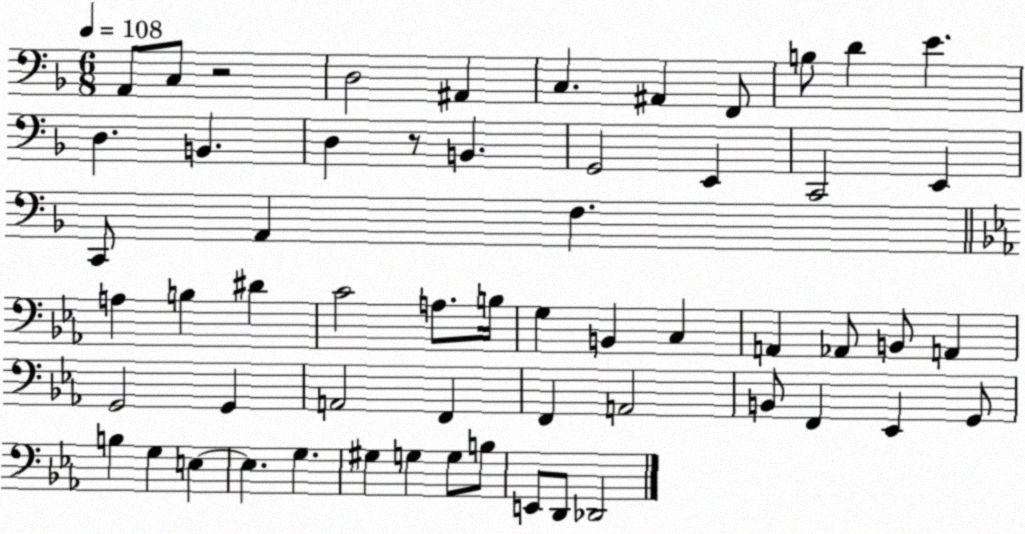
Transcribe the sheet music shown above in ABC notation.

X:1
T:
M:6/8
L:1/8
Q:1/4=108
K:F clef=bass
A,, C, z4 | D,4 ^A,,2 | C,3 ^A,,2 F,, | =B, D2 E3 |
D,3 =B,,3 | D,2 z =B,,3 | G,,4 E,,2 | C,,4 E,,2 |
C,, A,,2 F,3 ||
K:Eb clef=bass
=A,2 =B,2 ^D2 | C4 =A,3/2 =B,/2 | G,2 =B,,2 C,2 | =A,,2 _A,, =B,, =A,,2 |
G,,4 G,,2 | =A,,4 F,,2 | F,,2 =A,,4 | =B,, F,,2 E,,2 G,, |
=B,2 G,2 =E,2- | =E,3 G,3 | ^G,2 =G,2 =G, =B, | =E,, D,, _D,,4 |]